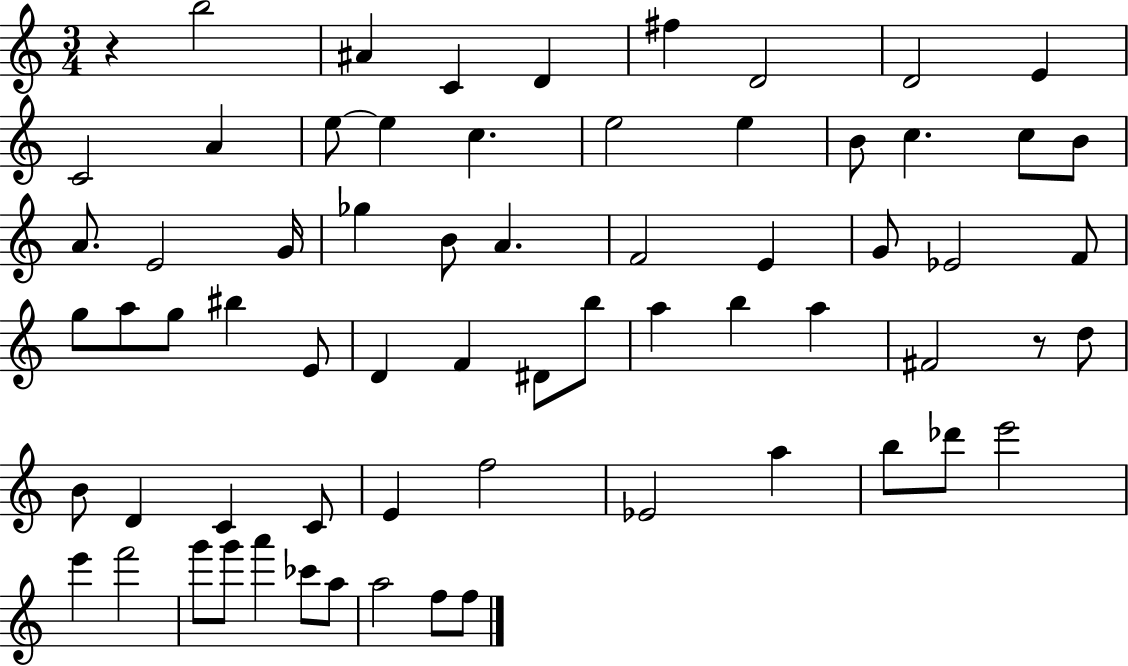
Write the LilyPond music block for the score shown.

{
  \clef treble
  \numericTimeSignature
  \time 3/4
  \key c \major
  r4 b''2 | ais'4 c'4 d'4 | fis''4 d'2 | d'2 e'4 | \break c'2 a'4 | e''8~ e''4 c''4. | e''2 e''4 | b'8 c''4. c''8 b'8 | \break a'8. e'2 g'16 | ges''4 b'8 a'4. | f'2 e'4 | g'8 ees'2 f'8 | \break g''8 a''8 g''8 bis''4 e'8 | d'4 f'4 dis'8 b''8 | a''4 b''4 a''4 | fis'2 r8 d''8 | \break b'8 d'4 c'4 c'8 | e'4 f''2 | ees'2 a''4 | b''8 des'''8 e'''2 | \break e'''4 f'''2 | g'''8 g'''8 a'''4 ces'''8 a''8 | a''2 f''8 f''8 | \bar "|."
}